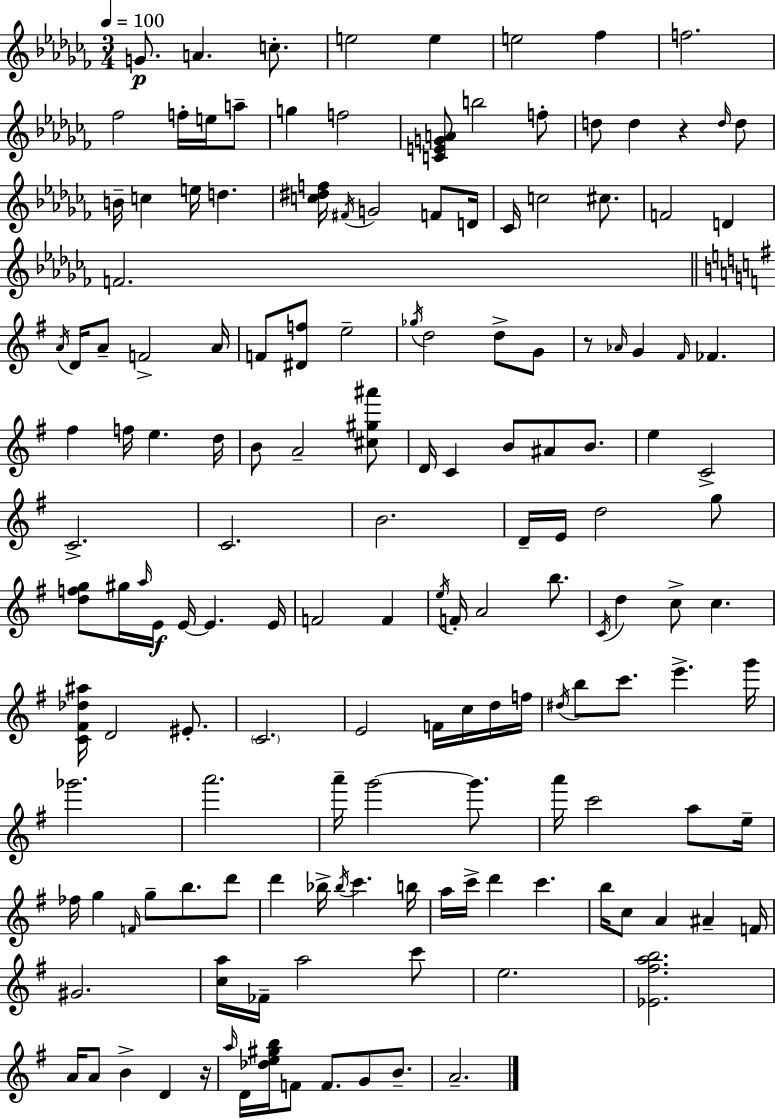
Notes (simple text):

G4/e. A4/q. C5/e. E5/h E5/q E5/h Fb5/q F5/h. Fb5/h F5/s E5/s A5/e G5/q F5/h [C4,E4,G4,A4]/e B5/h F5/e D5/e D5/q R/q {D5/s} D5/e B4/s C5/q E5/s D5/q. [C5,D#5,F5]/s {F#4/s} G4/h F4/e D4/s Cb4/s C5/h C#5/e. F4/h D4/q F4/h. {A4/s} D4/s A4/e F4/h A4/s F4/e [D#4,F5]/e E5/h {Gb5/s} D5/h D5/e G4/e R/e {Ab4/s} G4/q {F#4/s} Fb4/q. F#5/q F5/s E5/q. D5/s B4/e A4/h [C#5,G#5,A#6]/e D4/s C4/q B4/e A#4/e B4/e. E5/q C4/h C4/h. C4/h. B4/h. D4/s E4/s D5/h G5/e [D5,F5,G5]/e G#5/s {A5/s} E4/s E4/s E4/q. E4/s F4/h F4/q {E5/s} F4/s A4/h B5/e. {C4/s} D5/q C5/e C5/q. [C4,F#4,Db5,A#5]/s D4/h E#4/e. C4/h. E4/h F4/s C5/s D5/s F5/s {D#5/s} B5/e C6/e. E6/q. G6/s Gb6/h. A6/h. A6/s G6/h G6/e. A6/s C6/h A5/e E5/s Fb5/s G5/q {F4/s} G5/e B5/e. D6/e D6/q Bb5/s {Bb5/s} C6/q. B5/s A5/s C6/s D6/q C6/q. B5/s C5/e A4/q A#4/q F4/s G#4/h. [C5,A5]/s Fb4/s A5/h C6/e E5/h. [Eb4,F#5,A5,B5]/h. A4/s A4/e B4/q D4/q R/s {A5/s} D4/s [Db5,E5,G#5,B5]/s F4/e F4/e. G4/e B4/e. A4/h.